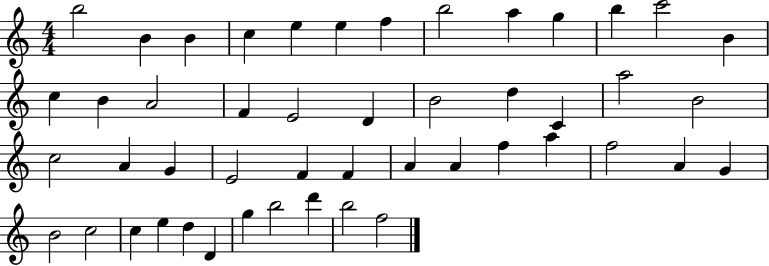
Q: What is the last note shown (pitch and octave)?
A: F5